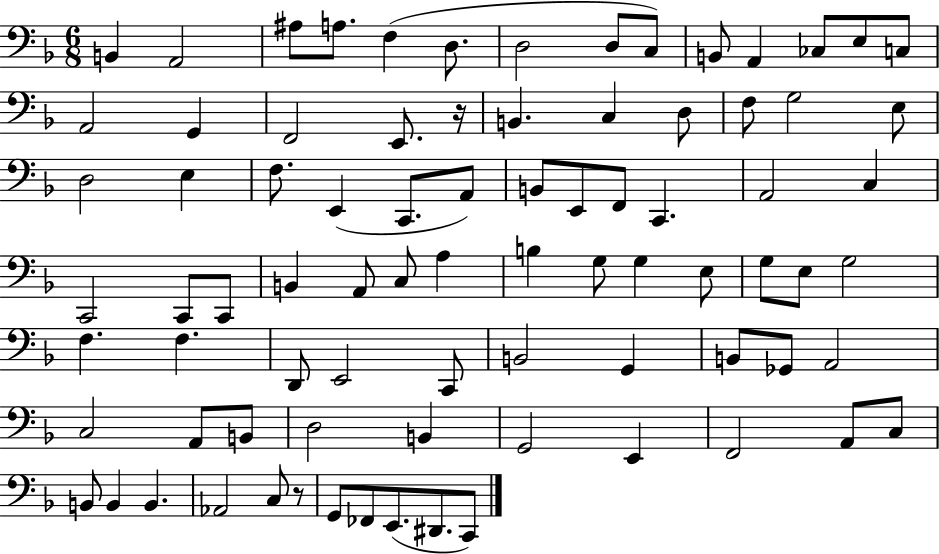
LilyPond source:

{
  \clef bass
  \numericTimeSignature
  \time 6/8
  \key f \major
  b,4 a,2 | ais8 a8. f4( d8. | d2 d8 c8) | b,8 a,4 ces8 e8 c8 | \break a,2 g,4 | f,2 e,8. r16 | b,4. c4 d8 | f8 g2 e8 | \break d2 e4 | f8. e,4( c,8. a,8) | b,8 e,8 f,8 c,4. | a,2 c4 | \break c,2 c,8 c,8 | b,4 a,8 c8 a4 | b4 g8 g4 e8 | g8 e8 g2 | \break f4. f4. | d,8 e,2 c,8 | b,2 g,4 | b,8 ges,8 a,2 | \break c2 a,8 b,8 | d2 b,4 | g,2 e,4 | f,2 a,8 c8 | \break b,8 b,4 b,4. | aes,2 c8 r8 | g,8 fes,8 e,8.( dis,8. c,8) | \bar "|."
}